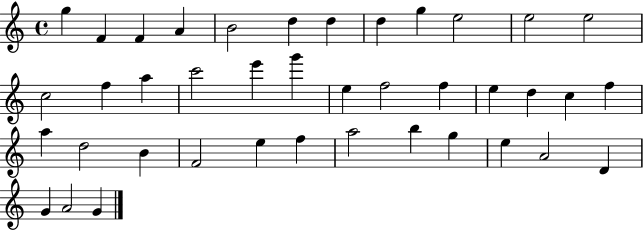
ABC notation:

X:1
T:
M:C
L:1/8
K:C
g2 F2 F2 A2 | B4 d2 d2 | d2 g2 e4 | e4 e4 |
c4 f2 a2 | c'4 e'2 g'2 | e2 f4 f2 | e2 d2 c2 f2 |
a2 d4 B2 | F4 e2 f2 | a4 b2 g2 | e2 A4 D2 |
G2 A4 G2 |]